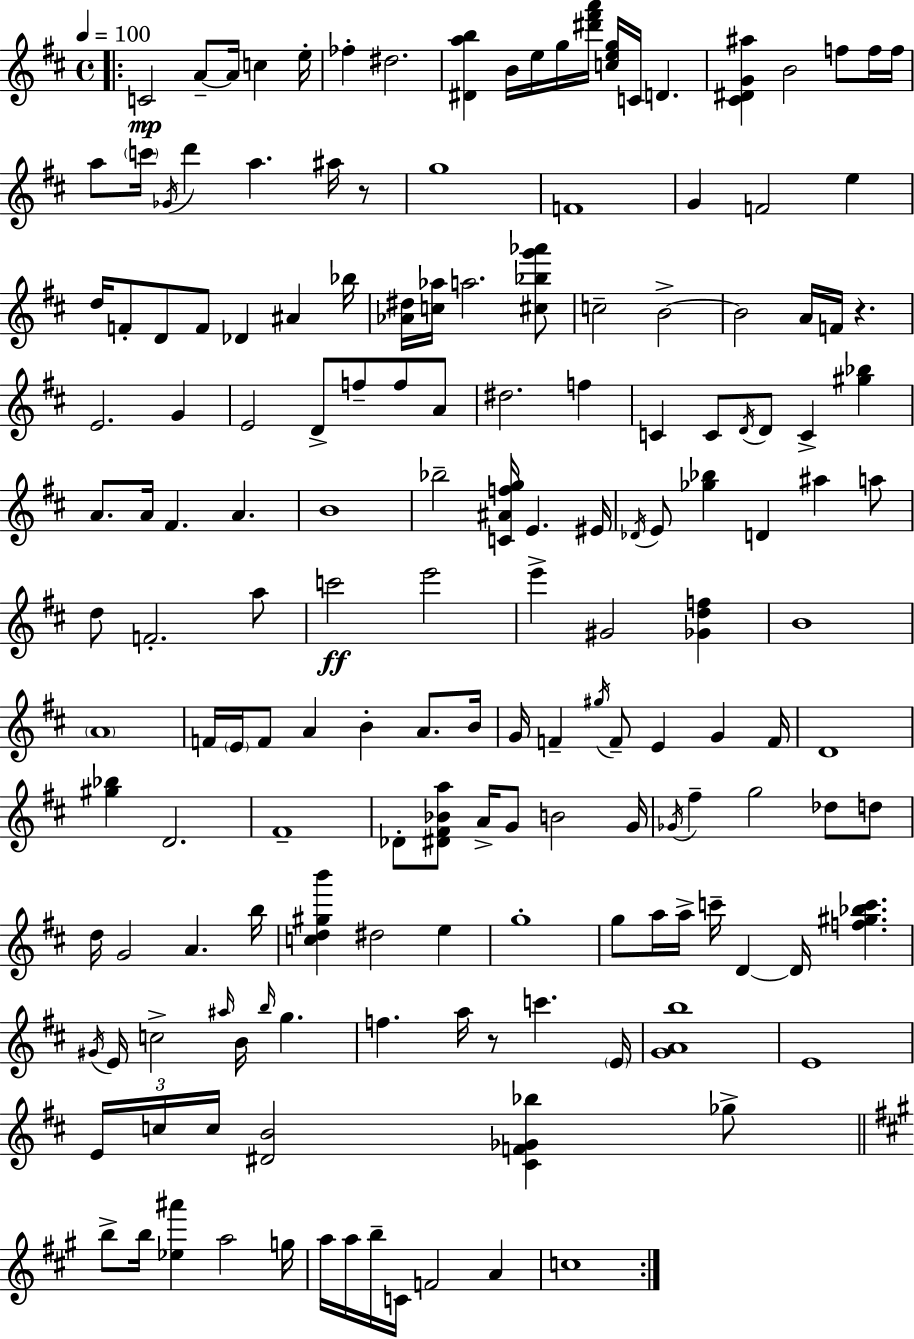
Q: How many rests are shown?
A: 3